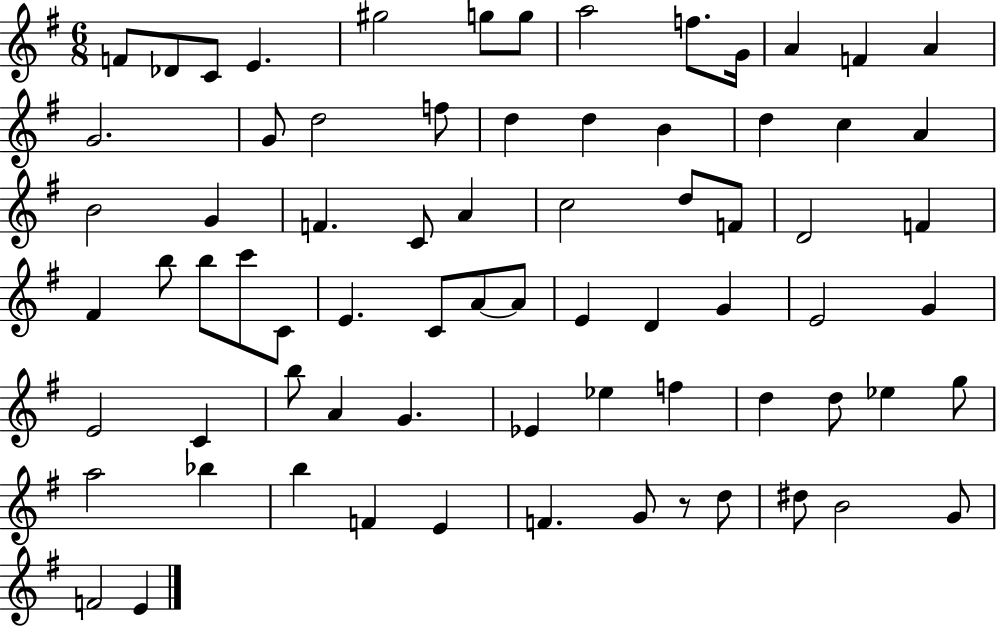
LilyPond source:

{
  \clef treble
  \numericTimeSignature
  \time 6/8
  \key g \major
  f'8 des'8 c'8 e'4. | gis''2 g''8 g''8 | a''2 f''8. g'16 | a'4 f'4 a'4 | \break g'2. | g'8 d''2 f''8 | d''4 d''4 b'4 | d''4 c''4 a'4 | \break b'2 g'4 | f'4. c'8 a'4 | c''2 d''8 f'8 | d'2 f'4 | \break fis'4 b''8 b''8 c'''8 c'8 | e'4. c'8 a'8~ a'8 | e'4 d'4 g'4 | e'2 g'4 | \break e'2 c'4 | b''8 a'4 g'4. | ees'4 ees''4 f''4 | d''4 d''8 ees''4 g''8 | \break a''2 bes''4 | b''4 f'4 e'4 | f'4. g'8 r8 d''8 | dis''8 b'2 g'8 | \break f'2 e'4 | \bar "|."
}